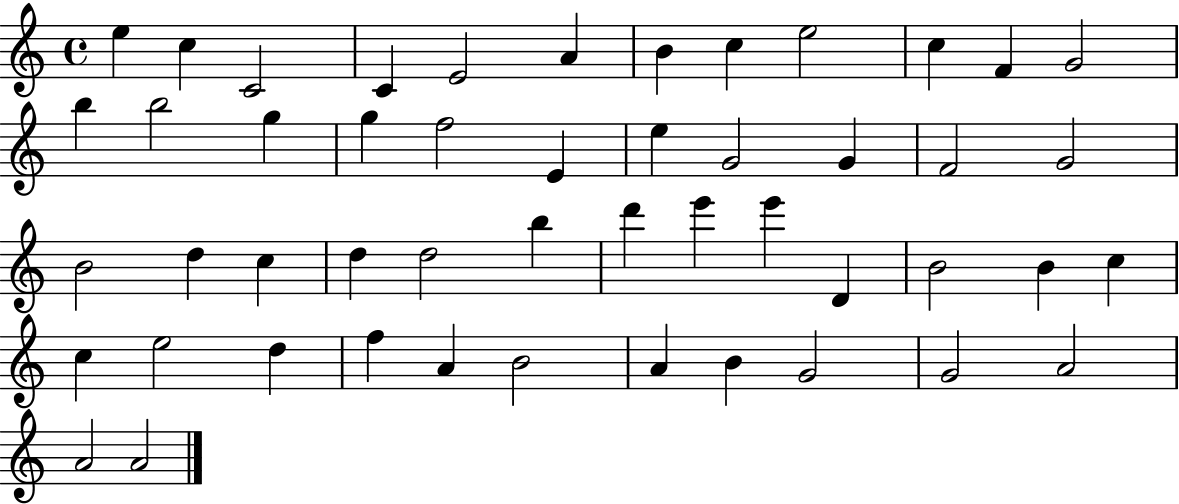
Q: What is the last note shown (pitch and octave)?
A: A4